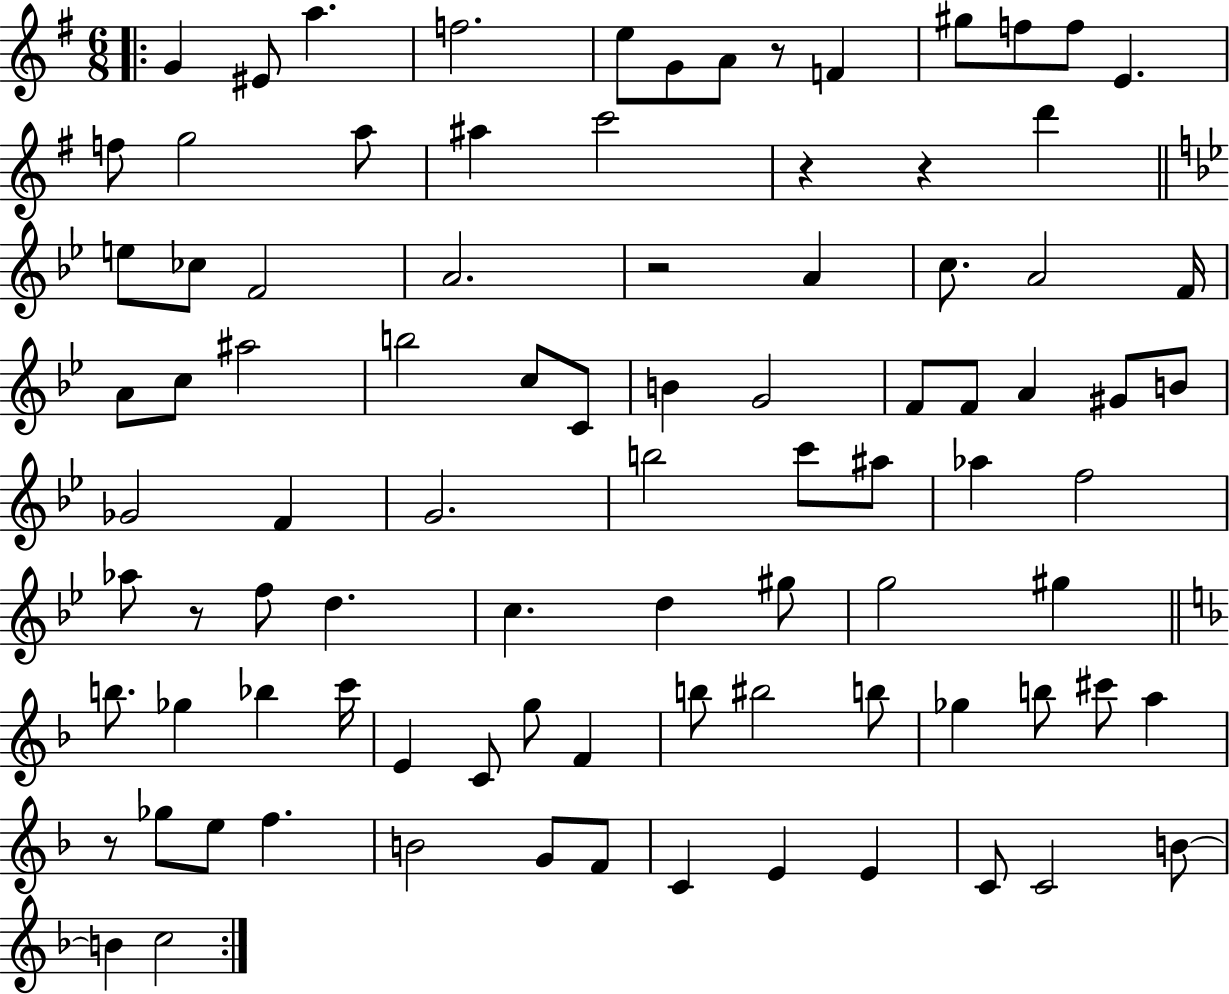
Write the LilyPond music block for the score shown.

{
  \clef treble
  \numericTimeSignature
  \time 6/8
  \key g \major
  \repeat volta 2 { \bar ".|:" g'4 eis'8 a''4. | f''2. | e''8 g'8 a'8 r8 f'4 | gis''8 f''8 f''8 e'4. | \break f''8 g''2 a''8 | ais''4 c'''2 | r4 r4 d'''4 | \bar "||" \break \key bes \major e''8 ces''8 f'2 | a'2. | r2 a'4 | c''8. a'2 f'16 | \break a'8 c''8 ais''2 | b''2 c''8 c'8 | b'4 g'2 | f'8 f'8 a'4 gis'8 b'8 | \break ges'2 f'4 | g'2. | b''2 c'''8 ais''8 | aes''4 f''2 | \break aes''8 r8 f''8 d''4. | c''4. d''4 gis''8 | g''2 gis''4 | \bar "||" \break \key d \minor b''8. ges''4 bes''4 c'''16 | e'4 c'8 g''8 f'4 | b''8 bis''2 b''8 | ges''4 b''8 cis'''8 a''4 | \break r8 ges''8 e''8 f''4. | b'2 g'8 f'8 | c'4 e'4 e'4 | c'8 c'2 b'8~ | \break b'4 c''2 | }
}